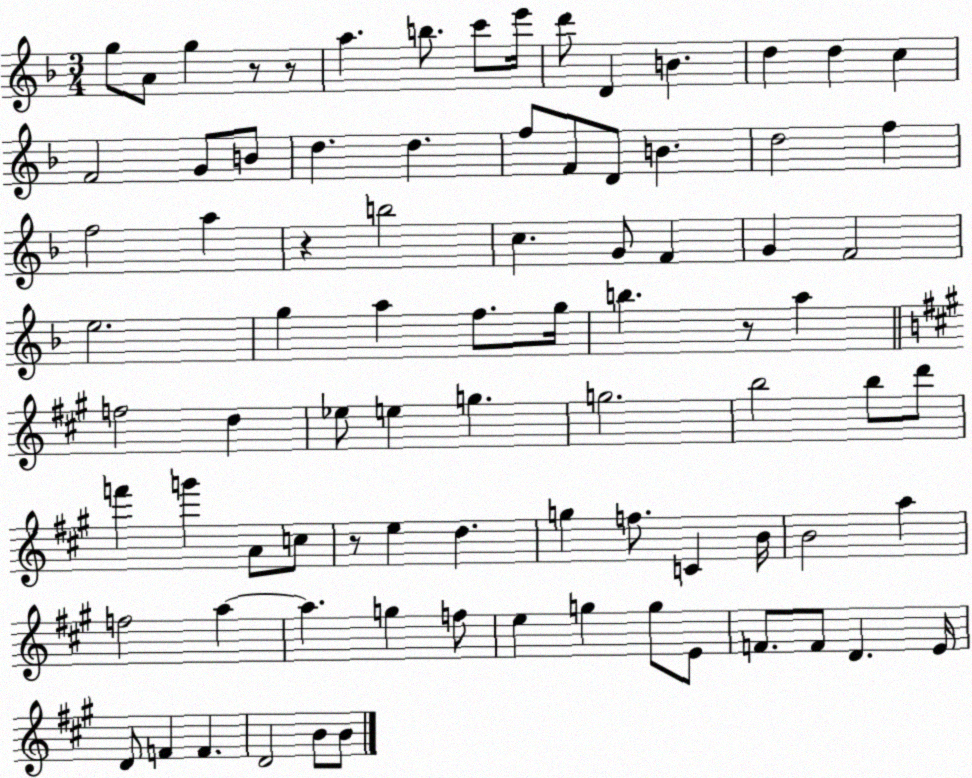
X:1
T:
M:3/4
L:1/8
K:F
g A g2 z z | a3 =b3/2 c' e'/2 | d' D2 =B3 | d2 d2 c2 |
F4 G =B | d3 d3 | f F D =B3 | d4 f2 |
f4 a2 | z2 =b4 | c3 G F2 | G2 F4 |
e6 | g2 a2 f3/2 g/2 | =b3 z a2 ||
K:A
=f4 d2 | _e =e2 =g3 | =g6 | b4 b d' |
=f'2 =g'2 A =c | z e2 d3 | =g2 =f3/2 =C2 B/2 | B4 a2 |
=f4 a2- | a3 =g2 =f | e2 =g2 =g E | =F3/2 =F D3 E/2 |
D =F2 =F3 | D4 B B |]